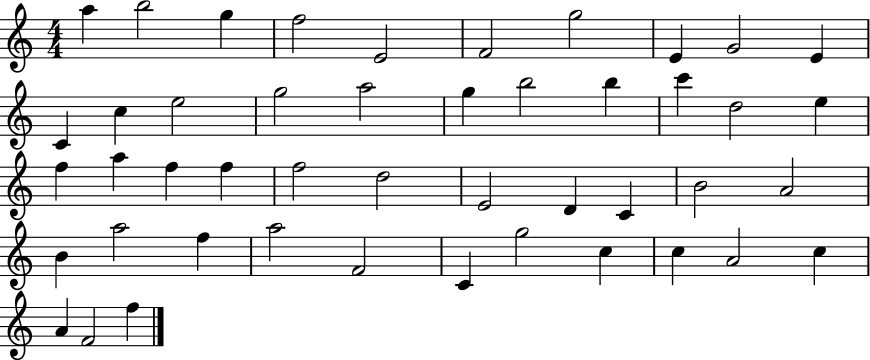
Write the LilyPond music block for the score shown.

{
  \clef treble
  \numericTimeSignature
  \time 4/4
  \key c \major
  a''4 b''2 g''4 | f''2 e'2 | f'2 g''2 | e'4 g'2 e'4 | \break c'4 c''4 e''2 | g''2 a''2 | g''4 b''2 b''4 | c'''4 d''2 e''4 | \break f''4 a''4 f''4 f''4 | f''2 d''2 | e'2 d'4 c'4 | b'2 a'2 | \break b'4 a''2 f''4 | a''2 f'2 | c'4 g''2 c''4 | c''4 a'2 c''4 | \break a'4 f'2 f''4 | \bar "|."
}